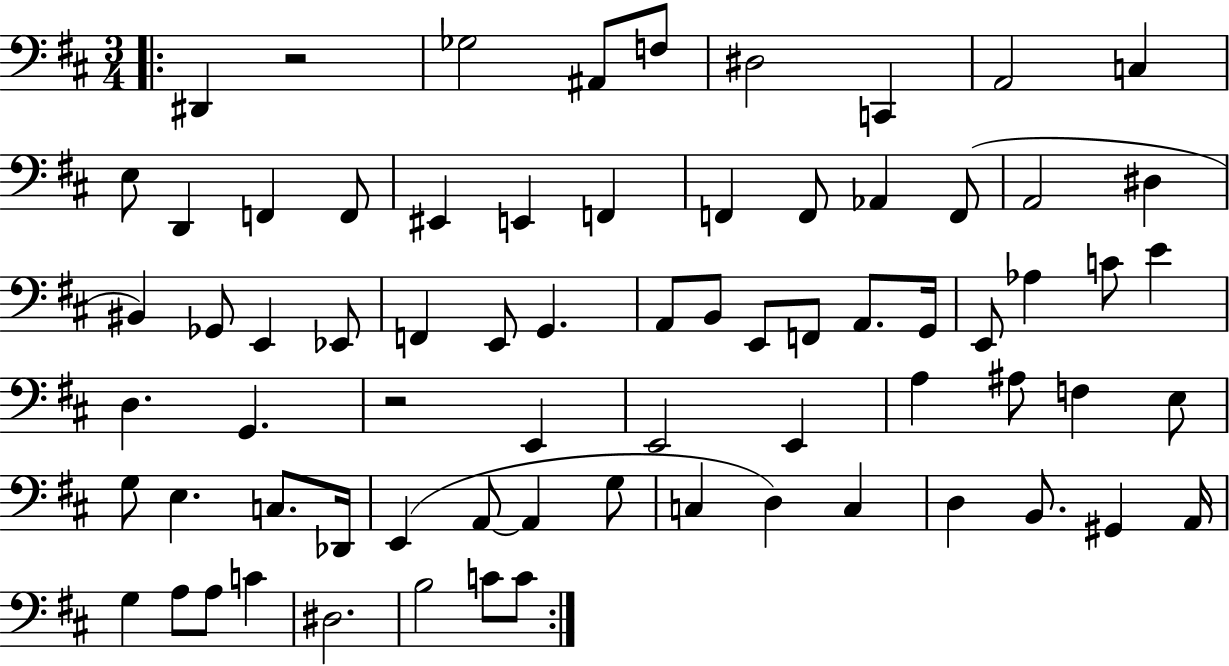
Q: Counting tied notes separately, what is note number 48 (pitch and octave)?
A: G3